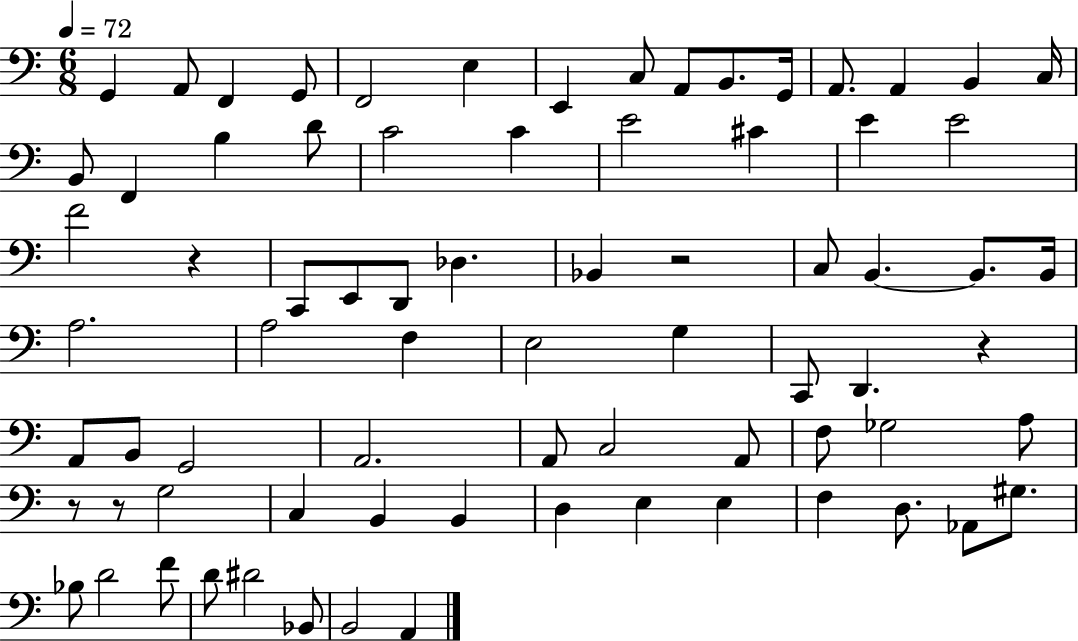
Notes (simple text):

G2/q A2/e F2/q G2/e F2/h E3/q E2/q C3/e A2/e B2/e. G2/s A2/e. A2/q B2/q C3/s B2/e F2/q B3/q D4/e C4/h C4/q E4/h C#4/q E4/q E4/h F4/h R/q C2/e E2/e D2/e Db3/q. Bb2/q R/h C3/e B2/q. B2/e. B2/s A3/h. A3/h F3/q E3/h G3/q C2/e D2/q. R/q A2/e B2/e G2/h A2/h. A2/e C3/h A2/e F3/e Gb3/h A3/e R/e R/e G3/h C3/q B2/q B2/q D3/q E3/q E3/q F3/q D3/e. Ab2/e G#3/e. Bb3/e D4/h F4/e D4/e D#4/h Bb2/e B2/h A2/q